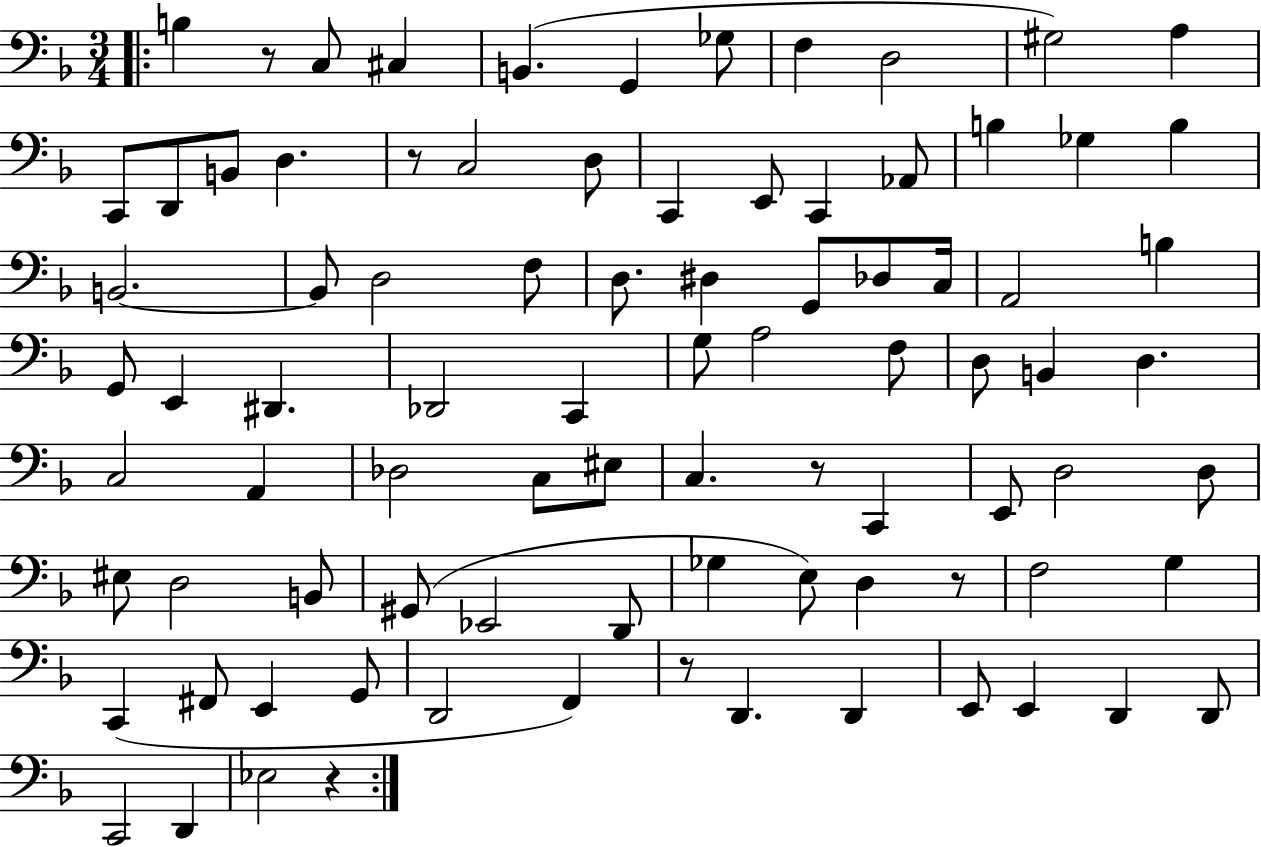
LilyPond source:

{
  \clef bass
  \numericTimeSignature
  \time 3/4
  \key f \major
  \repeat volta 2 { \bar ".|:" b4 r8 c8 cis4 | b,4.( g,4 ges8 | f4 d2 | gis2) a4 | \break c,8 d,8 b,8 d4. | r8 c2 d8 | c,4 e,8 c,4 aes,8 | b4 ges4 b4 | \break b,2.~ | b,8 d2 f8 | d8. dis4 g,8 des8 c16 | a,2 b4 | \break g,8 e,4 dis,4. | des,2 c,4 | g8 a2 f8 | d8 b,4 d4. | \break c2 a,4 | des2 c8 eis8 | c4. r8 c,4 | e,8 d2 d8 | \break eis8 d2 b,8 | gis,8( ees,2 d,8 | ges4 e8) d4 r8 | f2 g4 | \break c,4( fis,8 e,4 g,8 | d,2 f,4) | r8 d,4. d,4 | e,8 e,4 d,4 d,8 | \break c,2 d,4 | ees2 r4 | }
}